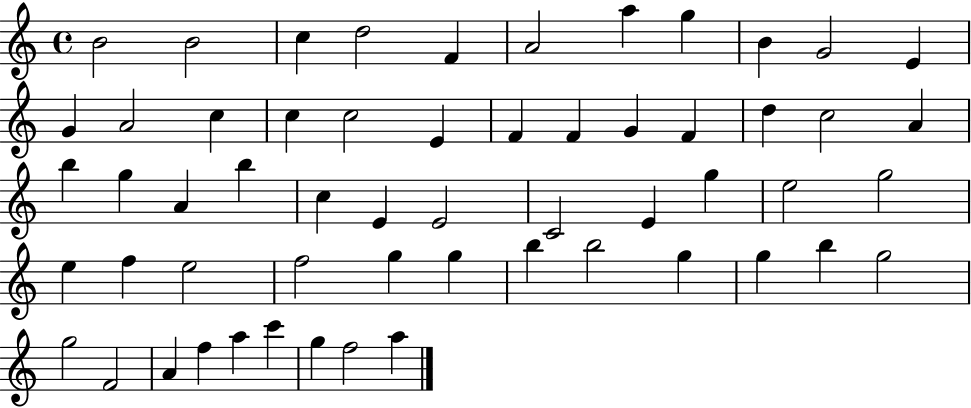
B4/h B4/h C5/q D5/h F4/q A4/h A5/q G5/q B4/q G4/h E4/q G4/q A4/h C5/q C5/q C5/h E4/q F4/q F4/q G4/q F4/q D5/q C5/h A4/q B5/q G5/q A4/q B5/q C5/q E4/q E4/h C4/h E4/q G5/q E5/h G5/h E5/q F5/q E5/h F5/h G5/q G5/q B5/q B5/h G5/q G5/q B5/q G5/h G5/h F4/h A4/q F5/q A5/q C6/q G5/q F5/h A5/q